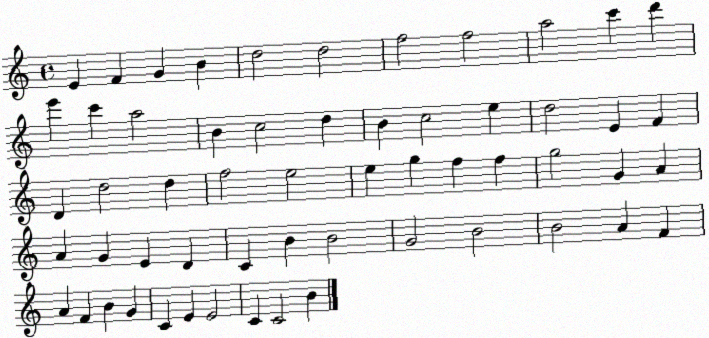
X:1
T:
M:C
L:1/8
K:C
E2 F2 G2 B2 | d4 d4 | f4 f4 | a4 c'2 d'2 |
e'2 c'2 a4 | B2 c4 d2 | B2 c4 e2 | d4 E2 F2 |
D2 d4 d2 | f4 e4 | e2 g2 f2 f2 | g4 G2 A2 |
A2 G2 E2 D2 | C2 B2 B4 | G4 B4 | B4 A2 F2 |
A2 F2 B2 G2 | C2 E2 E4 | C2 C4 B2 |]